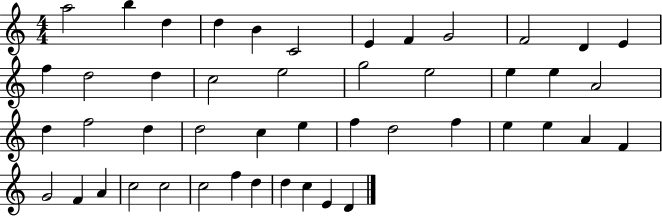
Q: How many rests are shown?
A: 0